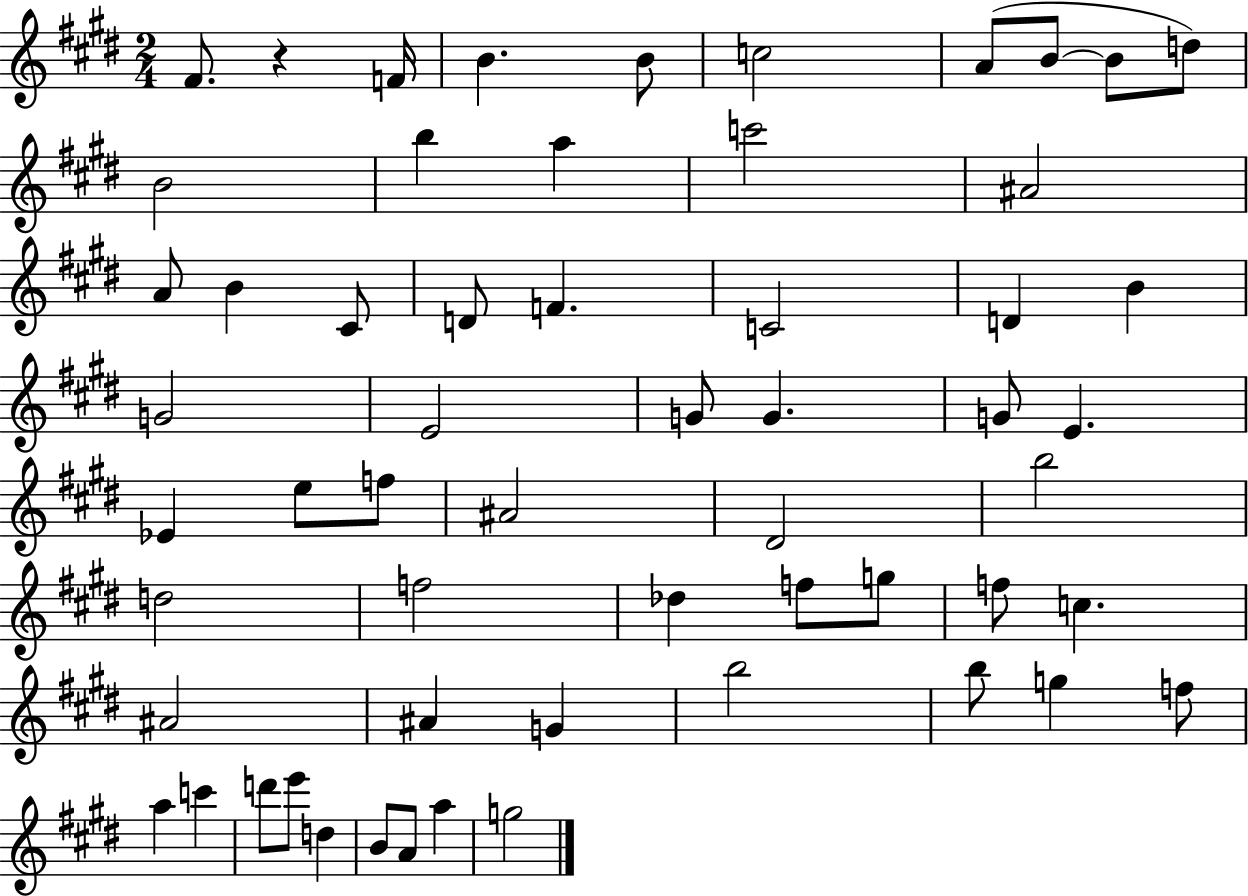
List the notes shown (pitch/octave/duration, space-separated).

F#4/e. R/q F4/s B4/q. B4/e C5/h A4/e B4/e B4/e D5/e B4/h B5/q A5/q C6/h A#4/h A4/e B4/q C#4/e D4/e F4/q. C4/h D4/q B4/q G4/h E4/h G4/e G4/q. G4/e E4/q. Eb4/q E5/e F5/e A#4/h D#4/h B5/h D5/h F5/h Db5/q F5/e G5/e F5/e C5/q. A#4/h A#4/q G4/q B5/h B5/e G5/q F5/e A5/q C6/q D6/e E6/e D5/q B4/e A4/e A5/q G5/h